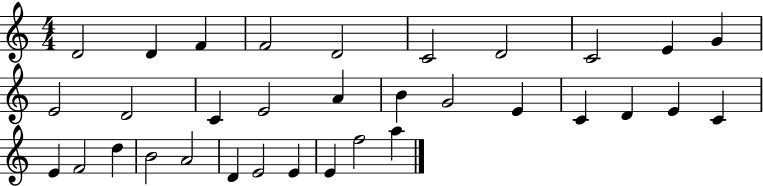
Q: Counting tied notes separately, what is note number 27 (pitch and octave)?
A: A4